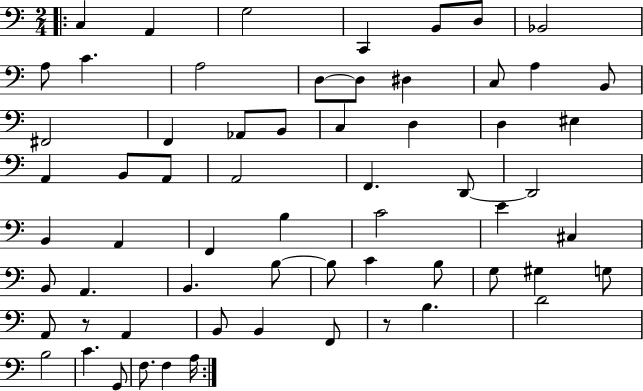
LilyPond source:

{
  \clef bass
  \numericTimeSignature
  \time 2/4
  \key c \major
  \repeat volta 2 { \bar ".|:" c4 a,4 | g2 | c,4 b,8 d8 | bes,2 | \break a8 c'4. | a2 | d8~ d8 dis4 | c8 a4 b,8 | \break fis,2 | f,4 aes,8 b,8 | c4 d4 | d4 eis4 | \break a,4 b,8 a,8 | a,2 | f,4. d,8~ | d,2 | \break b,4 a,4 | f,4 b4 | c'2 | e'4 cis4 | \break b,8 a,4. | b,4. b8~ | b8 c'4 b8 | g8 gis4 g8 | \break a,8 r8 a,4 | b,8 b,4 f,8 | r8 b4. | d'2 | \break b2 | c'4. g,8 | f8. f4 a16 | }
}